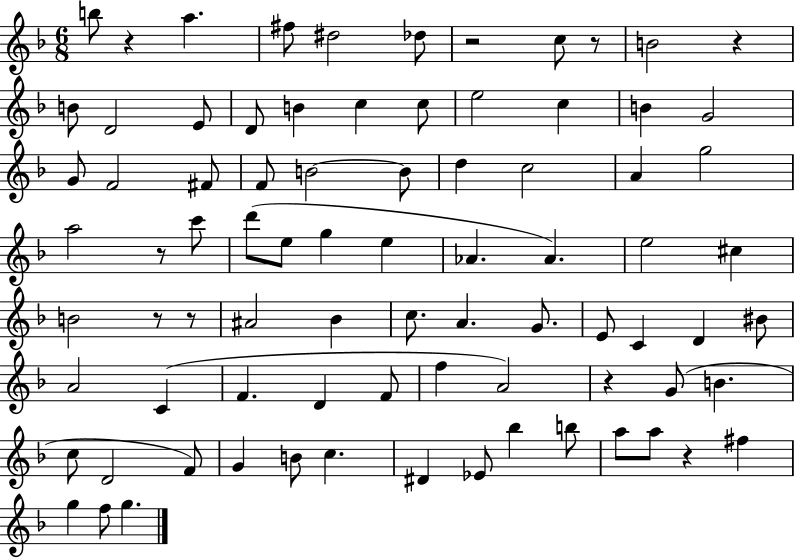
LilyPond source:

{
  \clef treble
  \numericTimeSignature
  \time 6/8
  \key f \major
  b''8 r4 a''4. | fis''8 dis''2 des''8 | r2 c''8 r8 | b'2 r4 | \break b'8 d'2 e'8 | d'8 b'4 c''4 c''8 | e''2 c''4 | b'4 g'2 | \break g'8 f'2 fis'8 | f'8 b'2~ b'8 | d''4 c''2 | a'4 g''2 | \break a''2 r8 c'''8 | d'''8( e''8 g''4 e''4 | aes'4. aes'4.) | e''2 cis''4 | \break b'2 r8 r8 | ais'2 bes'4 | c''8. a'4. g'8. | e'8 c'4 d'4 bis'8 | \break a'2 c'4( | f'4. d'4 f'8 | f''4 a'2) | r4 g'8( b'4. | \break c''8 d'2 f'8) | g'4 b'8 c''4. | dis'4 ees'8 bes''4 b''8 | a''8 a''8 r4 fis''4 | \break g''4 f''8 g''4. | \bar "|."
}